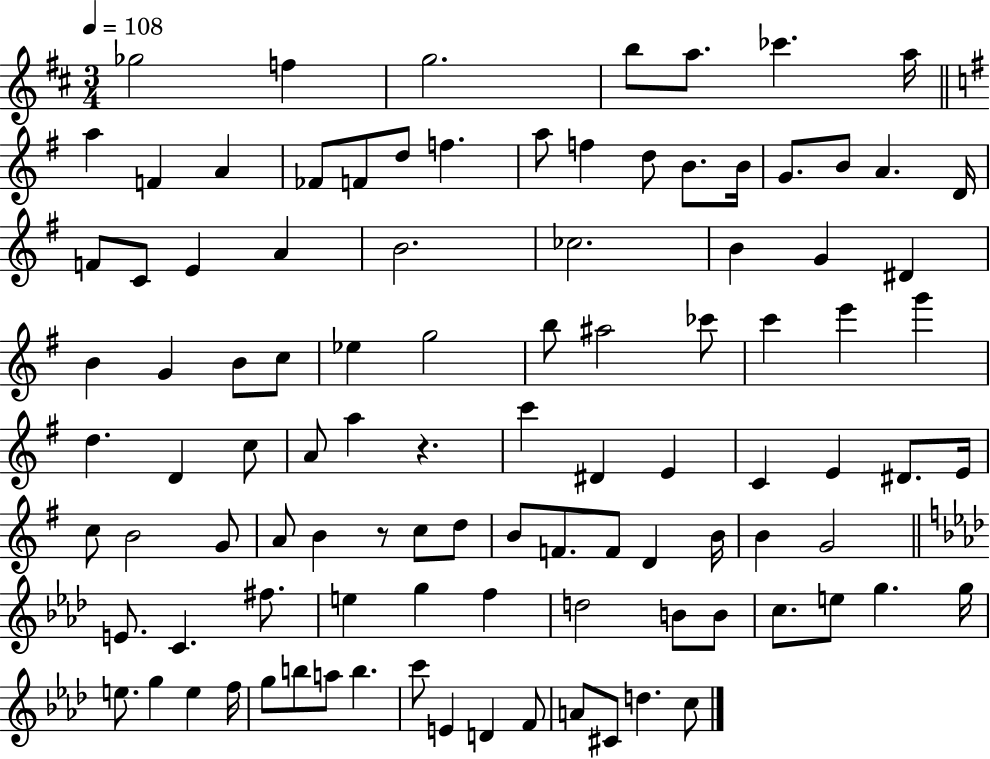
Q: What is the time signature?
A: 3/4